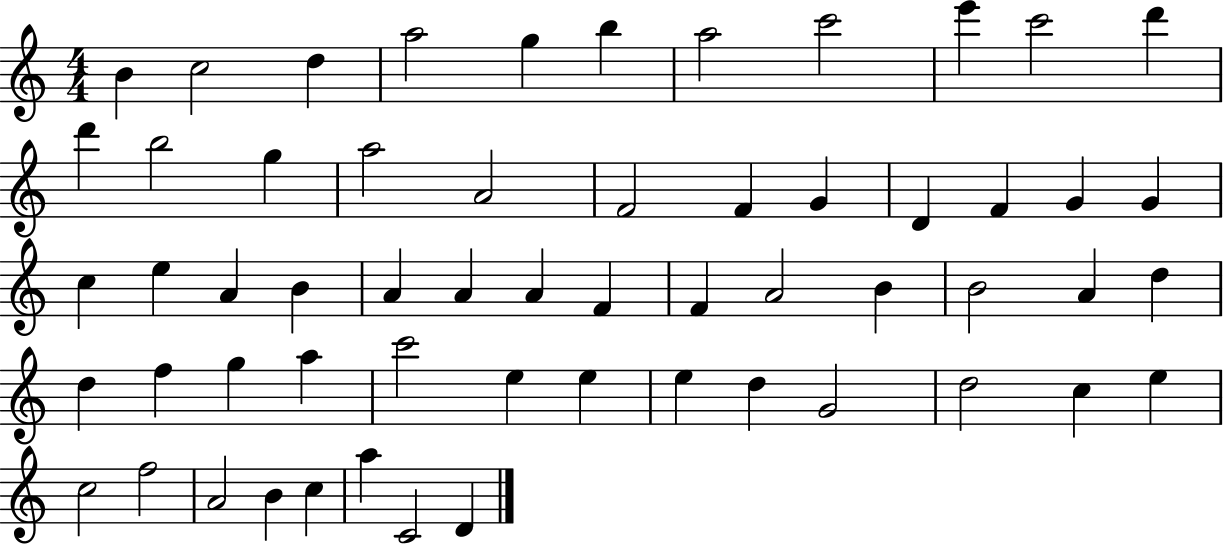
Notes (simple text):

B4/q C5/h D5/q A5/h G5/q B5/q A5/h C6/h E6/q C6/h D6/q D6/q B5/h G5/q A5/h A4/h F4/h F4/q G4/q D4/q F4/q G4/q G4/q C5/q E5/q A4/q B4/q A4/q A4/q A4/q F4/q F4/q A4/h B4/q B4/h A4/q D5/q D5/q F5/q G5/q A5/q C6/h E5/q E5/q E5/q D5/q G4/h D5/h C5/q E5/q C5/h F5/h A4/h B4/q C5/q A5/q C4/h D4/q